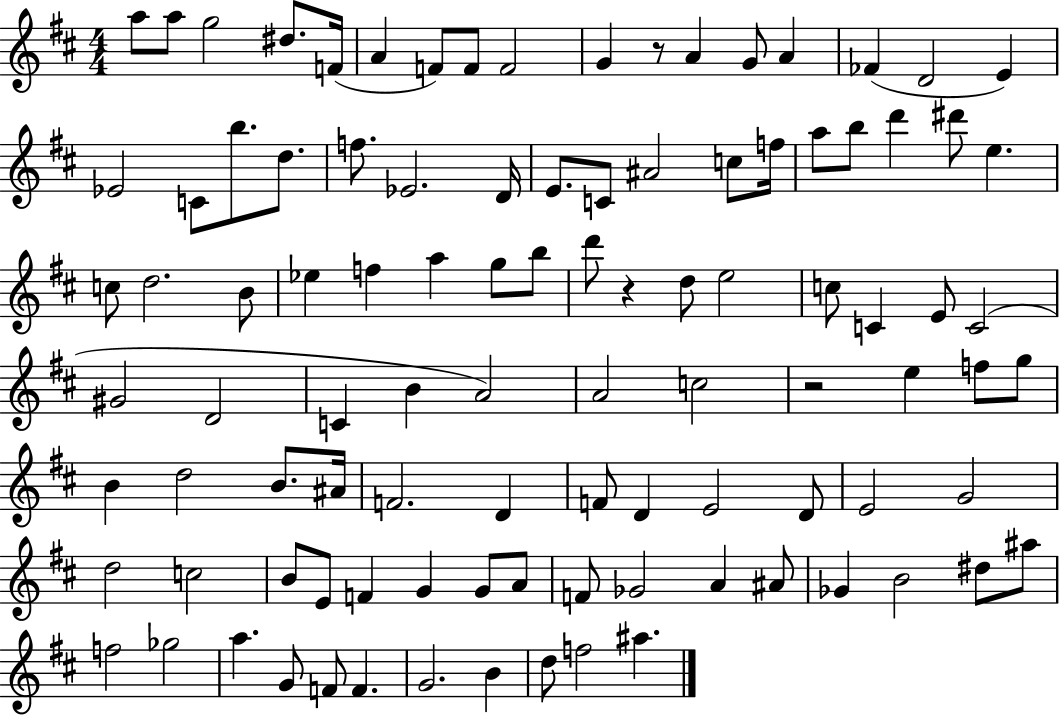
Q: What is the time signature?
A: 4/4